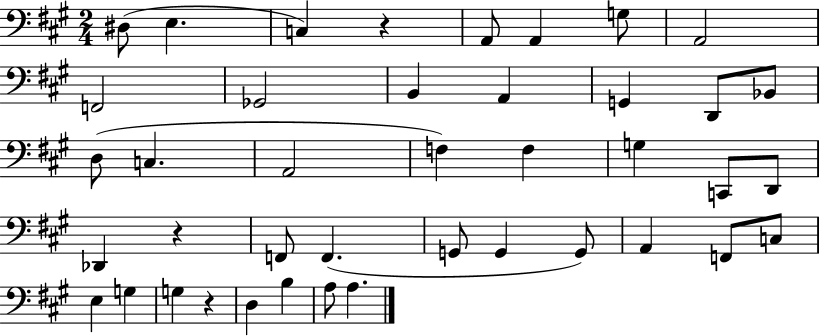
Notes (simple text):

D#3/e E3/q. C3/q R/q A2/e A2/q G3/e A2/h F2/h Gb2/h B2/q A2/q G2/q D2/e Bb2/e D3/e C3/q. A2/h F3/q F3/q G3/q C2/e D2/e Db2/q R/q F2/e F2/q. G2/e G2/q G2/e A2/q F2/e C3/e E3/q G3/q G3/q R/q D3/q B3/q A3/e A3/q.